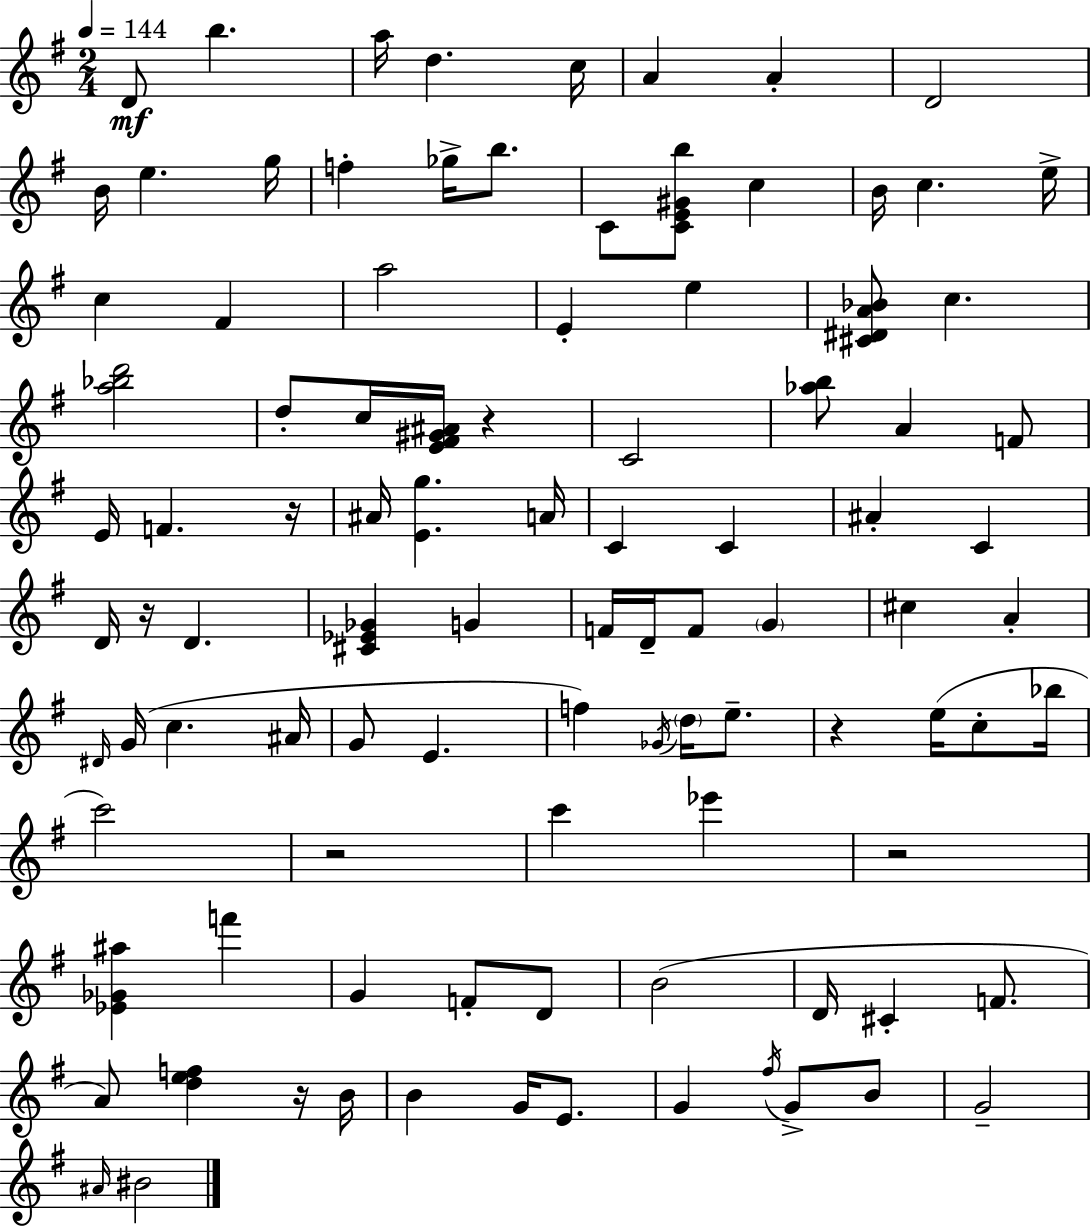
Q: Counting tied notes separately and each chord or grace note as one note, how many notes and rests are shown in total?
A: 99